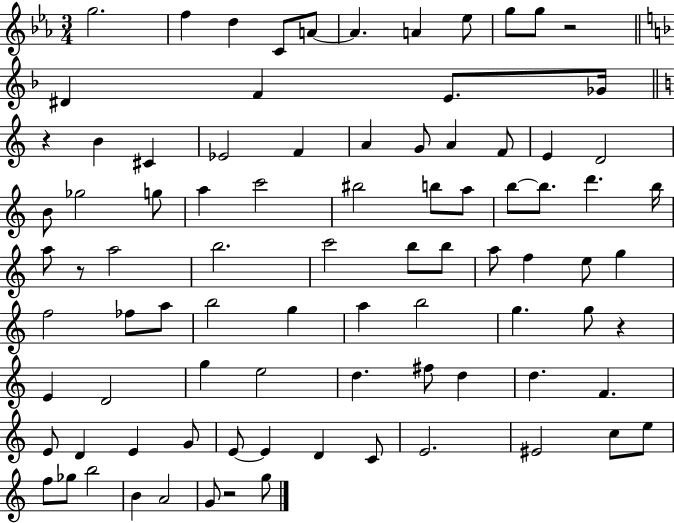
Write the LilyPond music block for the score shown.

{
  \clef treble
  \numericTimeSignature
  \time 3/4
  \key ees \major
  g''2. | f''4 d''4 c'8 a'8~ | a'4. a'4 ees''8 | g''8 g''8 r2 | \break \bar "||" \break \key f \major dis'4 f'4 e'8. ges'16 | \bar "||" \break \key a \minor r4 b'4 cis'4 | ees'2 f'4 | a'4 g'8 a'4 f'8 | e'4 d'2 | \break b'8 ges''2 g''8 | a''4 c'''2 | bis''2 b''8 a''8 | b''8~ b''8. d'''4. b''16 | \break a''8 r8 a''2 | b''2. | c'''2 b''8 b''8 | a''8 f''4 e''8 g''4 | \break f''2 fes''8 a''8 | b''2 g''4 | a''4 b''2 | g''4. g''8 r4 | \break e'4 d'2 | g''4 e''2 | d''4. fis''8 d''4 | d''4. f'4. | \break e'8 d'4 e'4 g'8 | e'8~ e'4 d'4 c'8 | e'2. | eis'2 c''8 e''8 | \break f''8 ges''8 b''2 | b'4 a'2 | g'8 r2 g''8 | \bar "|."
}